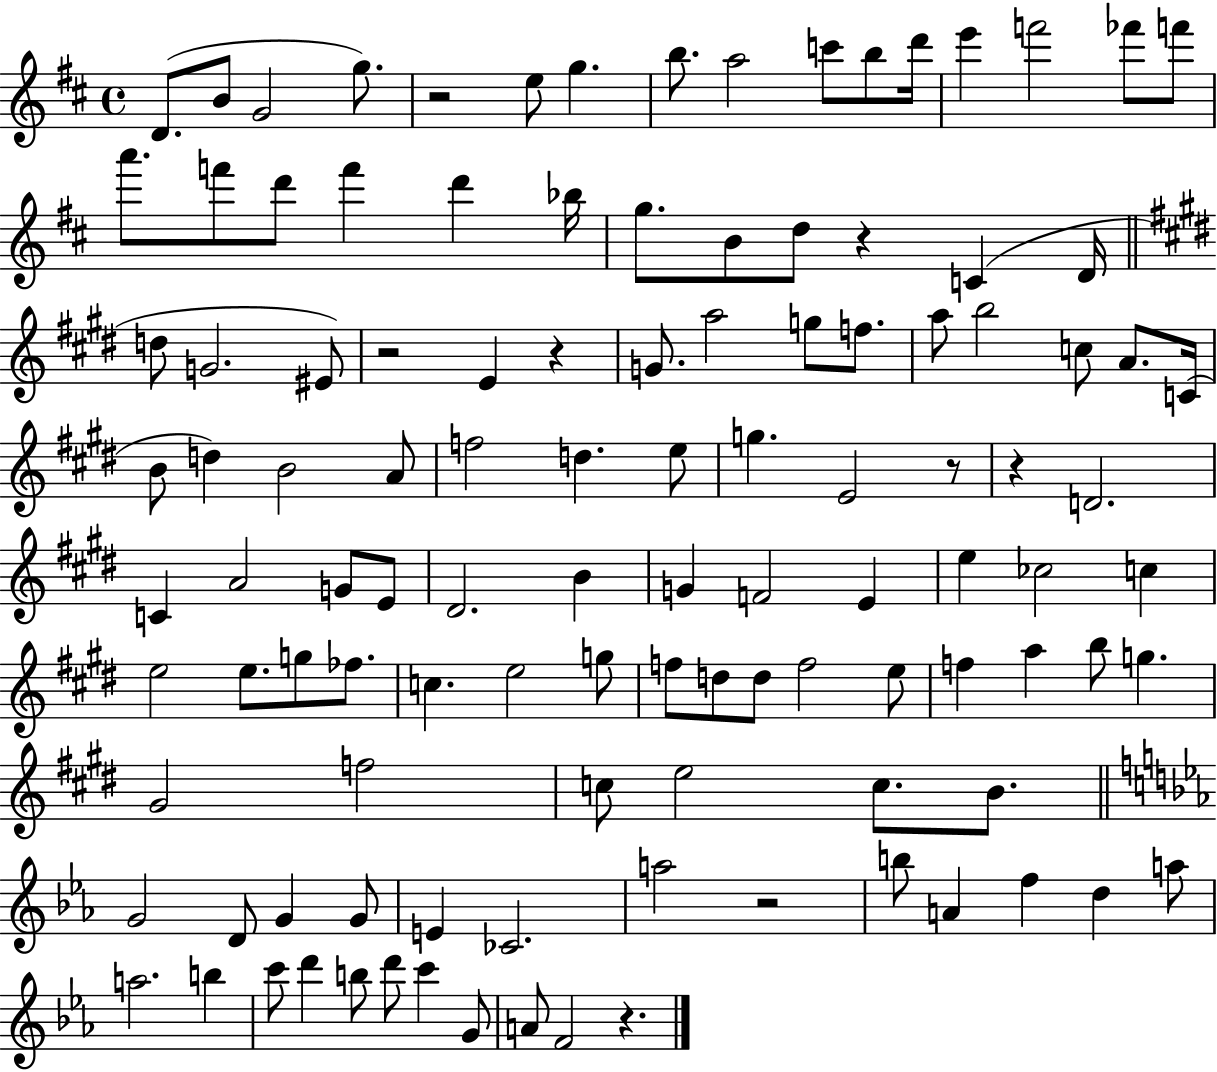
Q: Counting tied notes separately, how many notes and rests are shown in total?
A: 113